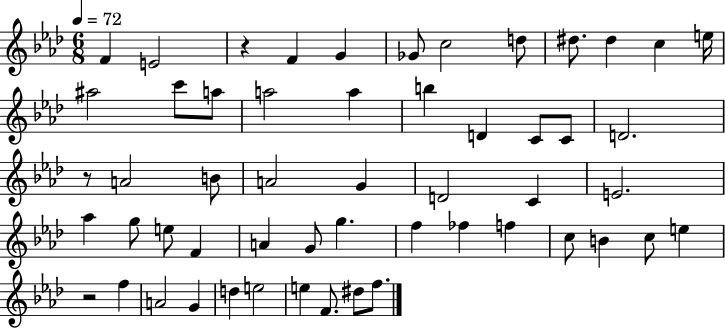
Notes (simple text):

F4/q E4/h R/q F4/q G4/q Gb4/e C5/h D5/e D#5/e. D#5/q C5/q E5/s A#5/h C6/e A5/e A5/h A5/q B5/q D4/q C4/e C4/e D4/h. R/e A4/h B4/e A4/h G4/q D4/h C4/q E4/h. Ab5/q G5/e E5/e F4/q A4/q G4/e G5/q. F5/q Fb5/q F5/q C5/e B4/q C5/e E5/q R/h F5/q A4/h G4/q D5/q E5/h E5/q F4/e. D#5/e F5/e.